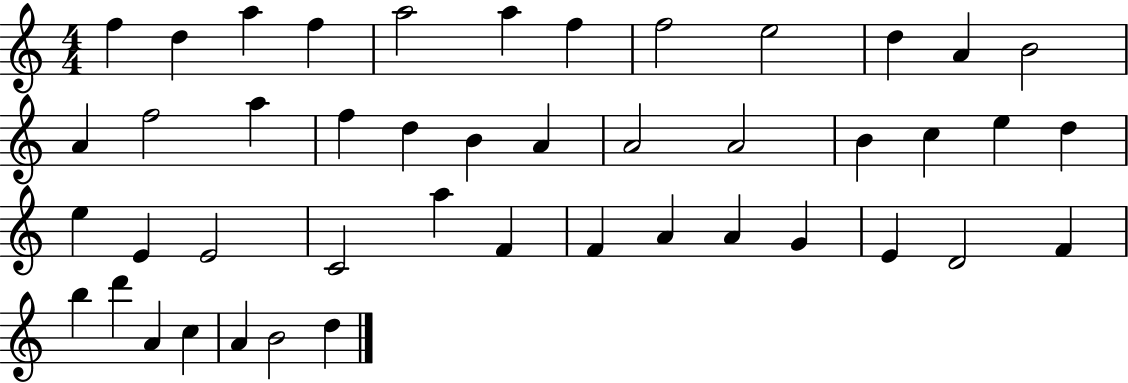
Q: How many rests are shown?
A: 0